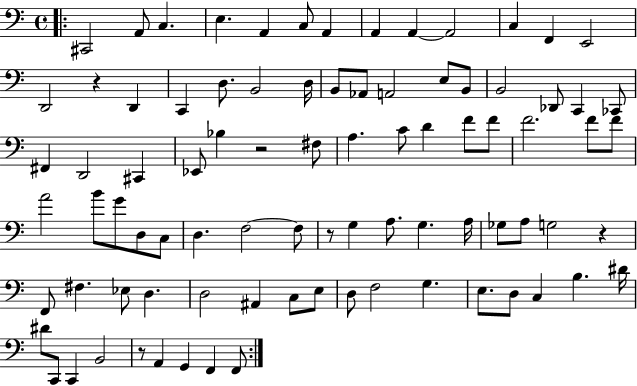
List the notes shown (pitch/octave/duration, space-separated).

C#2/h A2/e C3/q. E3/q. A2/q C3/e A2/q A2/q A2/q A2/h C3/q F2/q E2/h D2/h R/q D2/q C2/q D3/e. B2/h D3/s B2/e Ab2/e A2/h E3/e B2/e B2/h Db2/e C2/q Cb2/e F#2/q D2/h C#2/q Eb2/e Bb3/q R/h F#3/e A3/q. C4/e D4/q F4/e F4/e F4/h. F4/e F4/e A4/h B4/e G4/e D3/e C3/e D3/q. F3/h F3/e R/e G3/q A3/e. G3/q. A3/s Gb3/e A3/e G3/h R/q F2/e F#3/q. Eb3/e D3/q. D3/h A#2/q C3/e E3/e D3/e F3/h G3/q. E3/e. D3/e C3/q B3/q. D#4/s D#4/e C2/e C2/q B2/h R/e A2/q G2/q F2/q F2/e